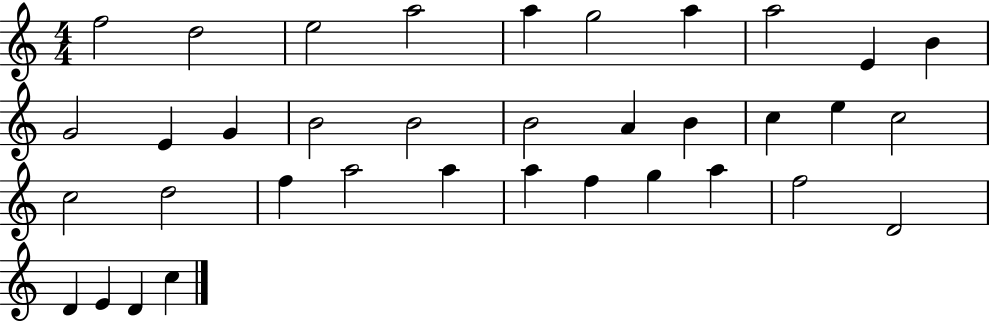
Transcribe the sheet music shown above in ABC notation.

X:1
T:
M:4/4
L:1/8
K:C
f4 d4 | e4 a4 | a2 g4 a2 | a4 E2 B2 |
G4 E2 G2 | B4 B4 | B4 A2 B2 | c2 e2 c4 |
c4 d4 | f2 a4 a2 | a2 f2 g2 a2 | f4 D4 |
D2 E2 D2 c2 |]